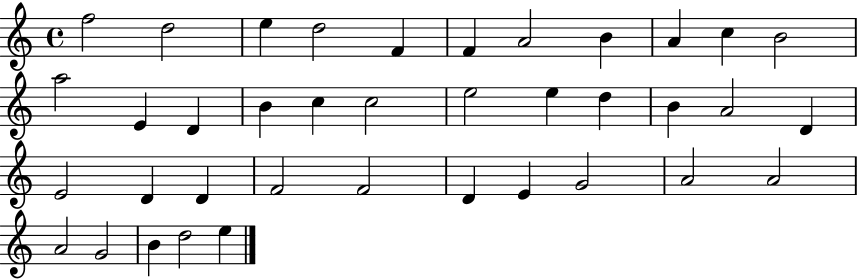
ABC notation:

X:1
T:
M:C
L:1/8
K:C
f4 d4 | e2 d4 F2 | F2 A4 B2 | A2 c2 B4 |
a4 E2 D2 | B2 c2 c4 | e4 e2 d2 | B2 A4 D2 |
E4 D2 D2 | F4 F4 | D2 E2 G4 | A4 A4 |
A4 G4 | B2 d4 e2 |]